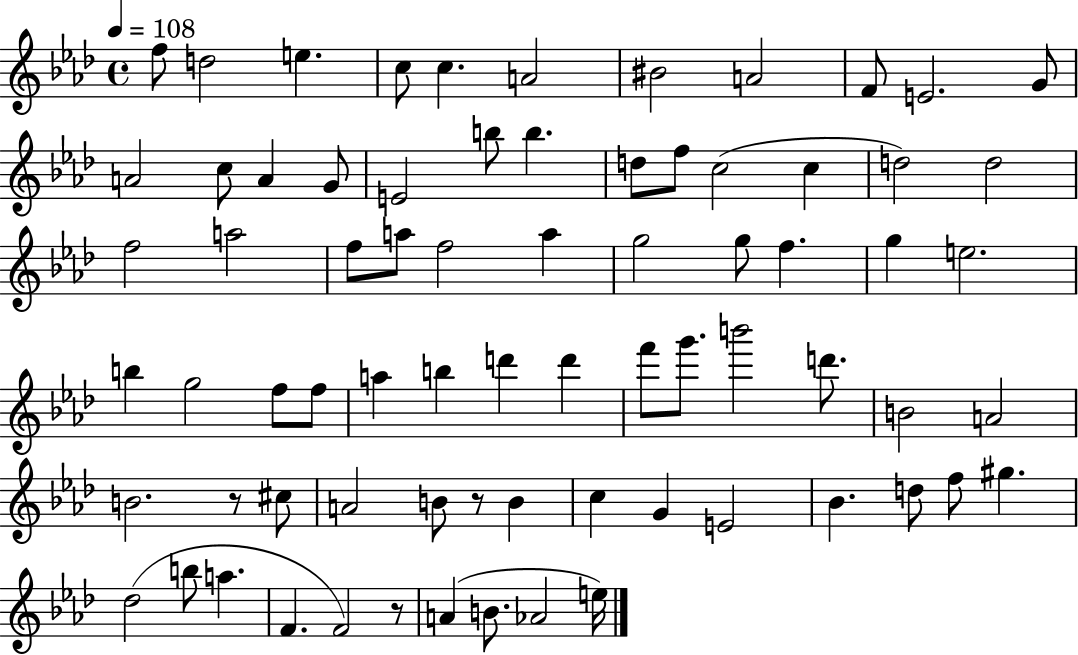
{
  \clef treble
  \time 4/4
  \defaultTimeSignature
  \key aes \major
  \tempo 4 = 108
  f''8 d''2 e''4. | c''8 c''4. a'2 | bis'2 a'2 | f'8 e'2. g'8 | \break a'2 c''8 a'4 g'8 | e'2 b''8 b''4. | d''8 f''8 c''2( c''4 | d''2) d''2 | \break f''2 a''2 | f''8 a''8 f''2 a''4 | g''2 g''8 f''4. | g''4 e''2. | \break b''4 g''2 f''8 f''8 | a''4 b''4 d'''4 d'''4 | f'''8 g'''8. b'''2 d'''8. | b'2 a'2 | \break b'2. r8 cis''8 | a'2 b'8 r8 b'4 | c''4 g'4 e'2 | bes'4. d''8 f''8 gis''4. | \break des''2( b''8 a''4. | f'4. f'2) r8 | a'4( b'8. aes'2 e''16) | \bar "|."
}